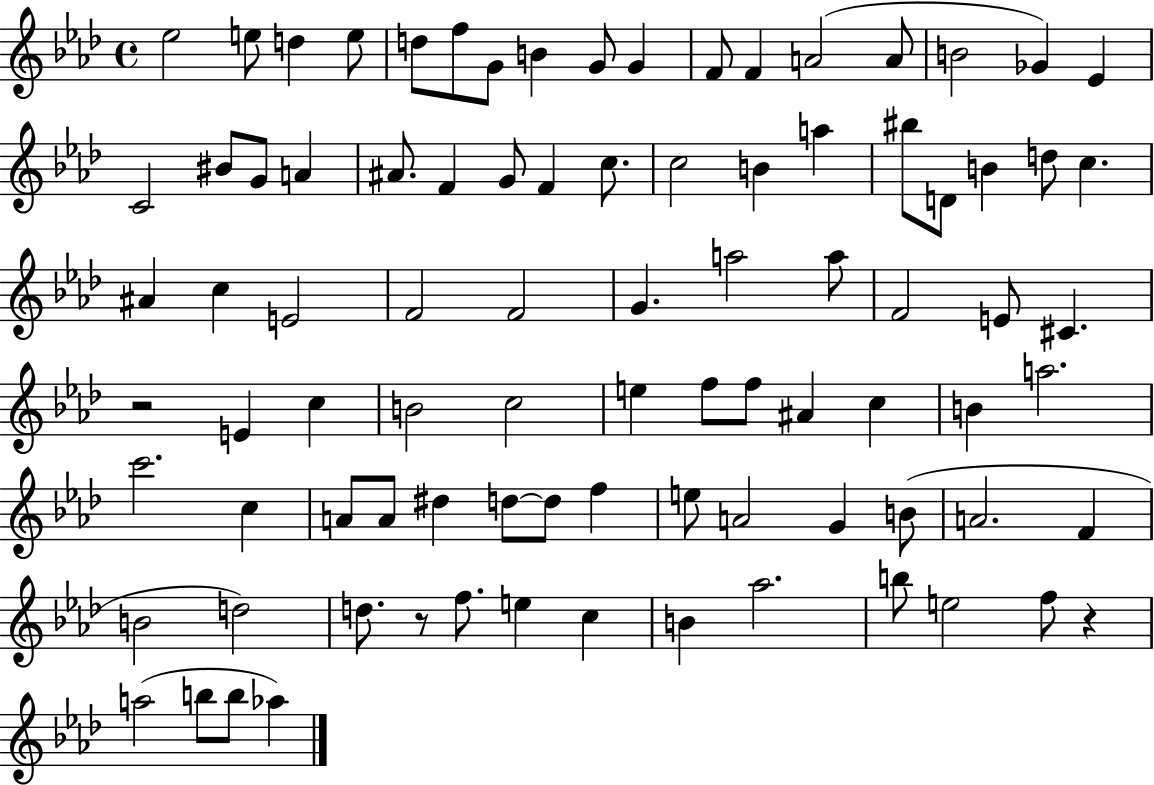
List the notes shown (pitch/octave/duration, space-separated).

Eb5/h E5/e D5/q E5/e D5/e F5/e G4/e B4/q G4/e G4/q F4/e F4/q A4/h A4/e B4/h Gb4/q Eb4/q C4/h B#4/e G4/e A4/q A#4/e. F4/q G4/e F4/q C5/e. C5/h B4/q A5/q B#5/e D4/e B4/q D5/e C5/q. A#4/q C5/q E4/h F4/h F4/h G4/q. A5/h A5/e F4/h E4/e C#4/q. R/h E4/q C5/q B4/h C5/h E5/q F5/e F5/e A#4/q C5/q B4/q A5/h. C6/h. C5/q A4/e A4/e D#5/q D5/e D5/e F5/q E5/e A4/h G4/q B4/e A4/h. F4/q B4/h D5/h D5/e. R/e F5/e. E5/q C5/q B4/q Ab5/h. B5/e E5/h F5/e R/q A5/h B5/e B5/e Ab5/q